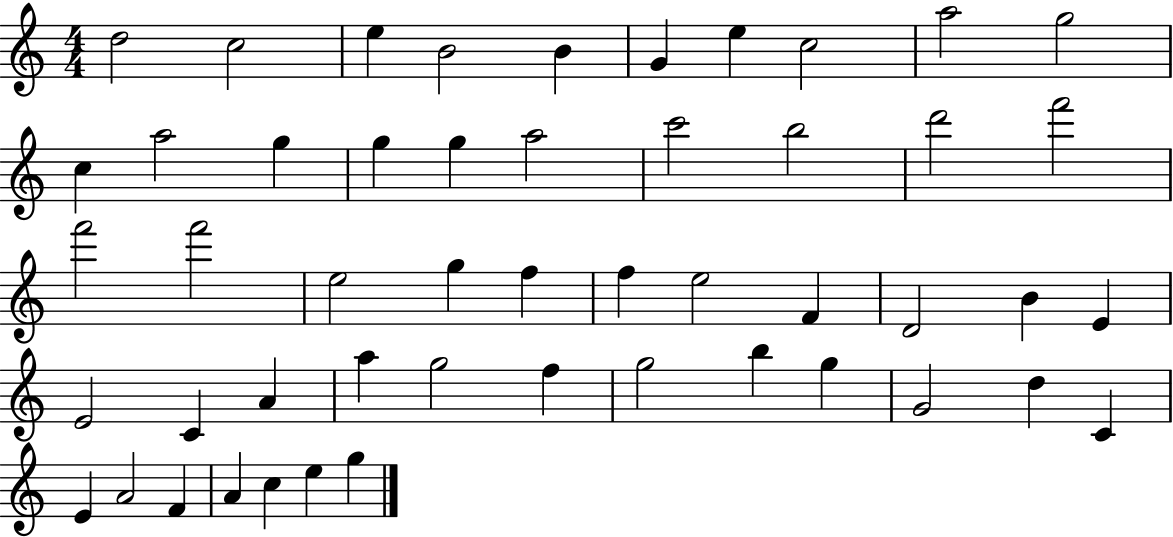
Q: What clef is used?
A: treble